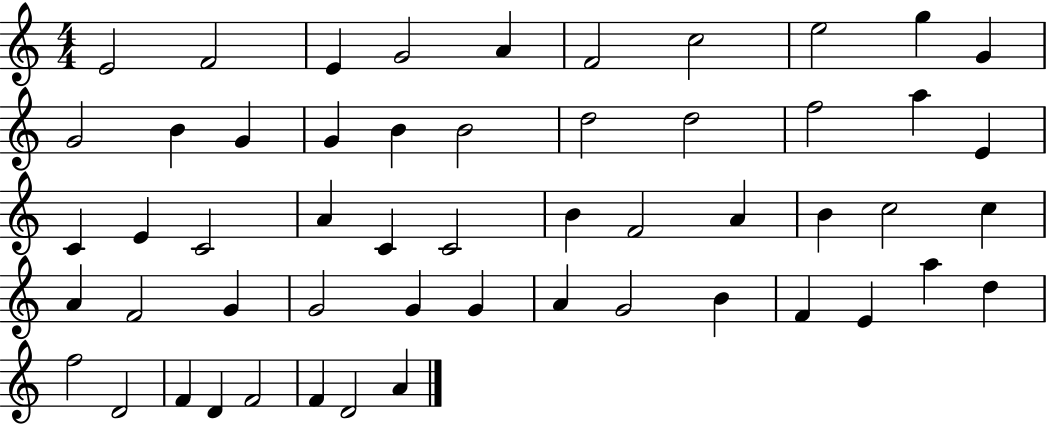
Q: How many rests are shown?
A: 0